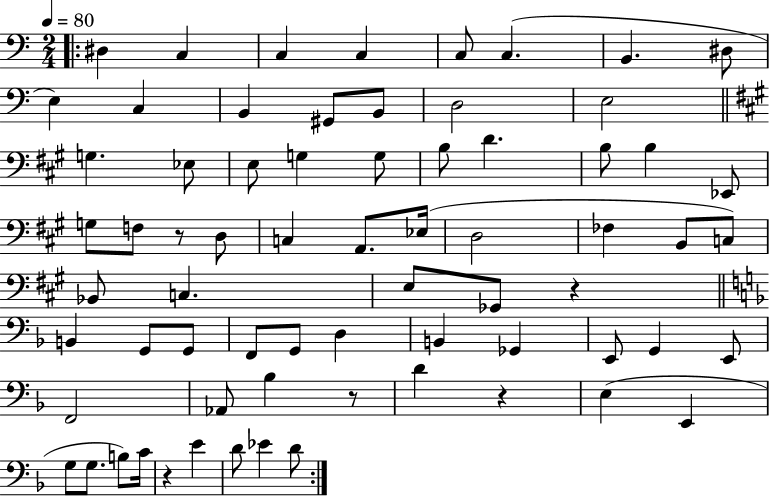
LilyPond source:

{
  \clef bass
  \numericTimeSignature
  \time 2/4
  \key c \major
  \tempo 4 = 80
  \repeat volta 2 { \bar ".|:" dis4 c4 | c4 c4 | c8 c4.( | b,4. dis8 | \break e4) c4 | b,4 gis,8 b,8 | d2 | e2 | \break \bar "||" \break \key a \major g4. ees8 | e8 g4 g8 | b8 d'4. | b8 b4 ees,8 | \break g8 f8 r8 d8 | c4 a,8. ees16( | d2 | fes4 b,8 c8) | \break bes,8 c4. | e8 ges,8 r4 | \bar "||" \break \key d \minor b,4 g,8 g,8 | f,8 g,8 d4 | b,4 ges,4 | e,8 g,4 e,8 | \break f,2 | aes,8 bes4 r8 | d'4 r4 | e4( e,4 | \break g8 g8. b8) c'16 | r4 e'4 | d'8 ees'4 d'8 | }
}